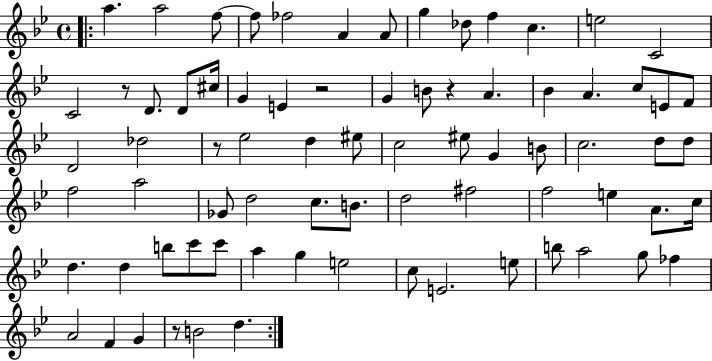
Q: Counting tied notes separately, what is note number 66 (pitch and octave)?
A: Fb5